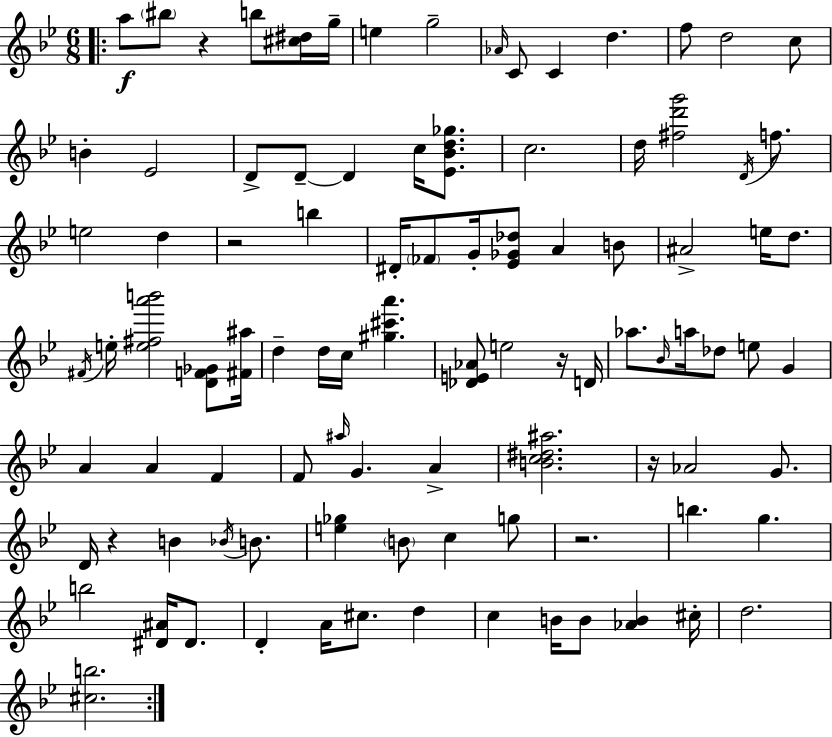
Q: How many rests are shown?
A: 6